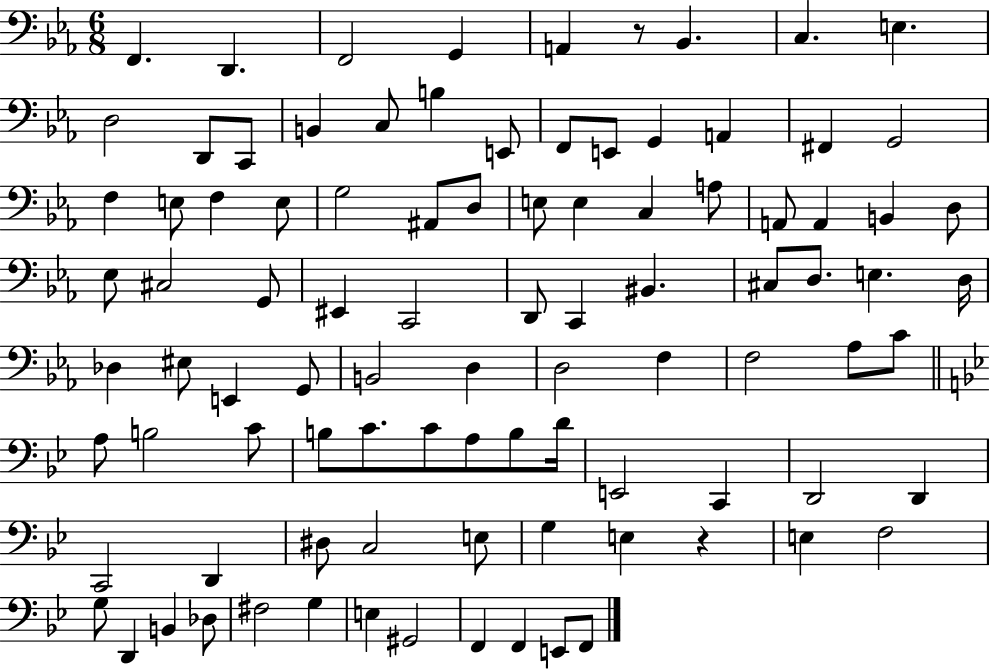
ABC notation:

X:1
T:
M:6/8
L:1/8
K:Eb clef=bass
F,,3 D,,3 | F,,4 G,,2 | =A,,2 z B,,3 | C,3 =E,3 |
D,4 D,, C,, | =B,,2 C, =B,2 =E,, | F,, =E,, G,,2 =A,,2 | ^F,,2 G,,4 |
F,2 =E, F,2 =E, | G,4 ^A,, D, | =E, =E,2 C,2 =A, | =A,, =A,,2 =B,,2 D, |
E, ^C,4 G,, | ^E,,2 C,,4 | D,, C,,2 ^B,,3 | ^C, D,3/2 =E,3 D,/2 |
_D,2 ^E, =E,,2 G,, | =B,,4 D,2 | D,4 F,2 | F,4 A, C ||
K:Bb clef=bass
A, =B,4 C | =B, C3/2 C A, =B, D/2 | =E,,4 C,,2 | D,,4 D,,2 |
C,,4 D,,2 | ^D, C,4 =E, | G,2 =E,2 z2 | =E,2 F,4 |
G, D,,2 =B,,2 _D, | ^F,4 G,2 | =E,2 ^G,,4 | F,,2 F,,2 =E,, F,, |]